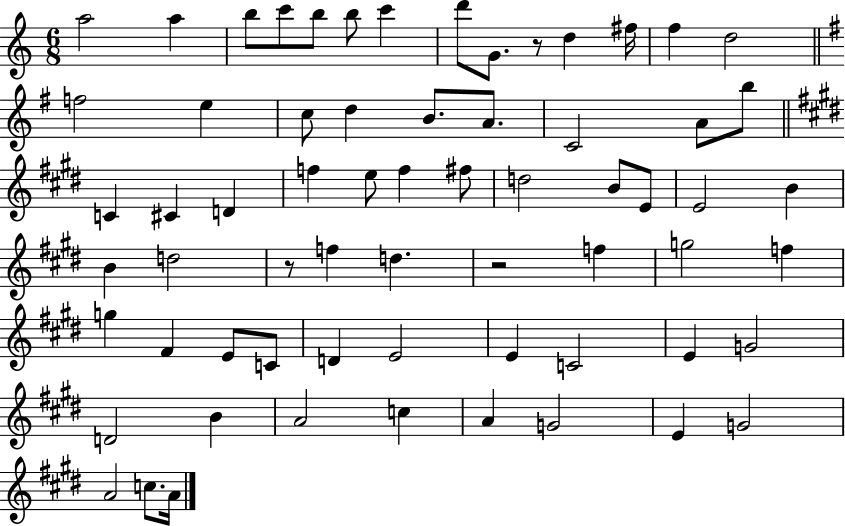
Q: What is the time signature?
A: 6/8